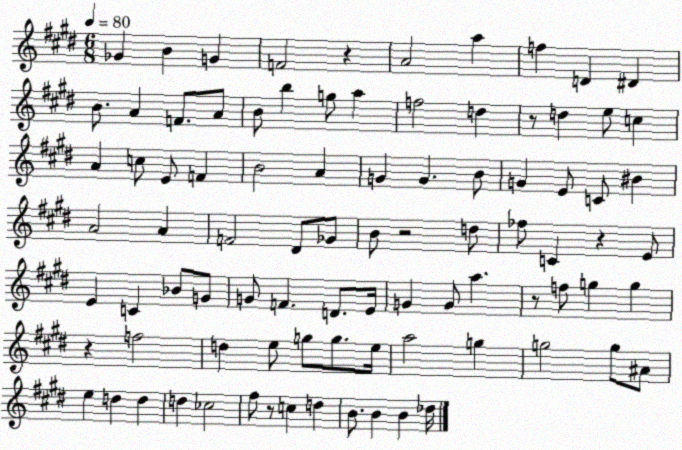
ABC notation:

X:1
T:
M:6/8
L:1/8
Q:1/4=80
K:E
_G2 B2 =G2 | =F4 z2 | A4 a2 | =f2 =D2 ^D2 |
B3/2 A2 =F3/2 A | B b2 =g a2 | =f4 =d2 | z =d2 e =c2 |
A2 =c E =F2 | B4 A2 | =G2 =G3 B | =G2 E =C ^B2 |
A4 A2 | =F4 D _G | B z4 =d | _f =C2 z2 E |
E2 =C2 _B =G | =G =F3 =D3/2 E/2 | =G2 =G a3 | z =f =g2 =g2 |
z2 =f4 | =d2 e =g =g3/2 e/2 | a4 =g2 | =g4 =g ^A |
e2 =d2 =d2 | =d2 _c4 | f z =c2 =d2 | B3/2 B2 B2 _d/2 |]